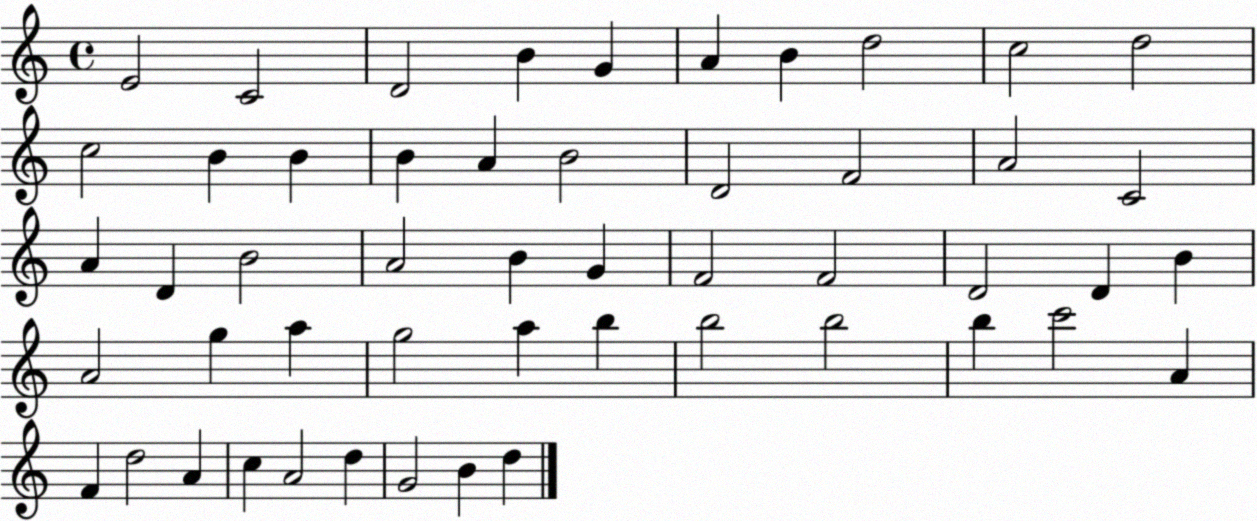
X:1
T:
M:C
L:1/8
K:C
E4 C4 | D4 B2 G2 | A2 B2 d4 | c4 d4 |
c4 B2 B2 | B2 A2 B4 | D4 F4 | A4 C4 |
A2 D2 B4 | A4 B2 G2 | F4 F4 | D4 D2 B2 |
A4 g2 a2 | g4 a2 b2 | b4 b4 | b2 c'4 A2 |
F2 d4 A2 | c2 A4 d2 | G4 B2 d2 |]